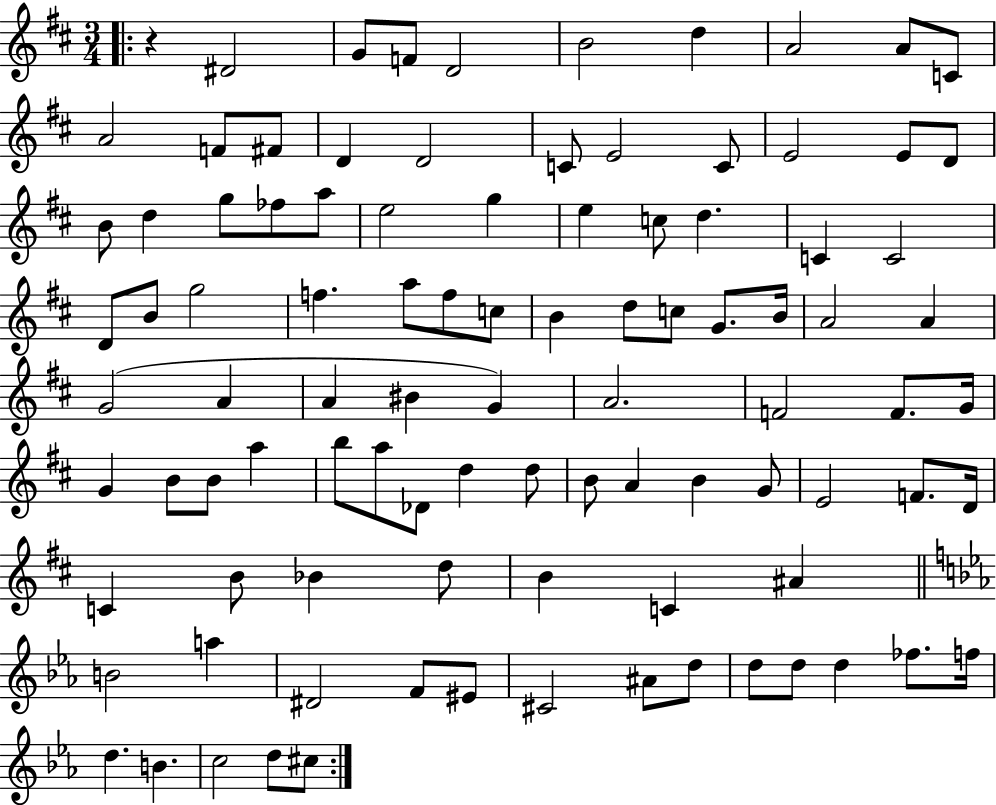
R/q D#4/h G4/e F4/e D4/h B4/h D5/q A4/h A4/e C4/e A4/h F4/e F#4/e D4/q D4/h C4/e E4/h C4/e E4/h E4/e D4/e B4/e D5/q G5/e Fb5/e A5/e E5/h G5/q E5/q C5/e D5/q. C4/q C4/h D4/e B4/e G5/h F5/q. A5/e F5/e C5/e B4/q D5/e C5/e G4/e. B4/s A4/h A4/q G4/h A4/q A4/q B#4/q G4/q A4/h. F4/h F4/e. G4/s G4/q B4/e B4/e A5/q B5/e A5/e Db4/e D5/q D5/e B4/e A4/q B4/q G4/e E4/h F4/e. D4/s C4/q B4/e Bb4/q D5/e B4/q C4/q A#4/q B4/h A5/q D#4/h F4/e E#4/e C#4/h A#4/e D5/e D5/e D5/e D5/q Fb5/e. F5/s D5/q. B4/q. C5/h D5/e C#5/e